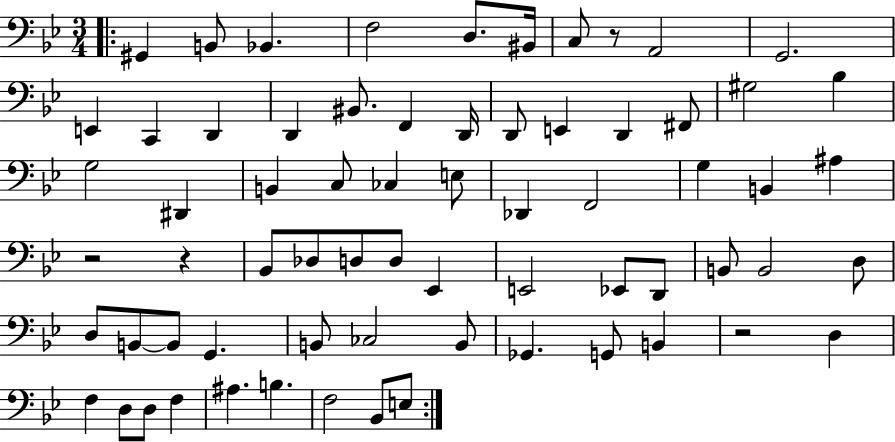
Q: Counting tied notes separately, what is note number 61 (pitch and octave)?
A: B3